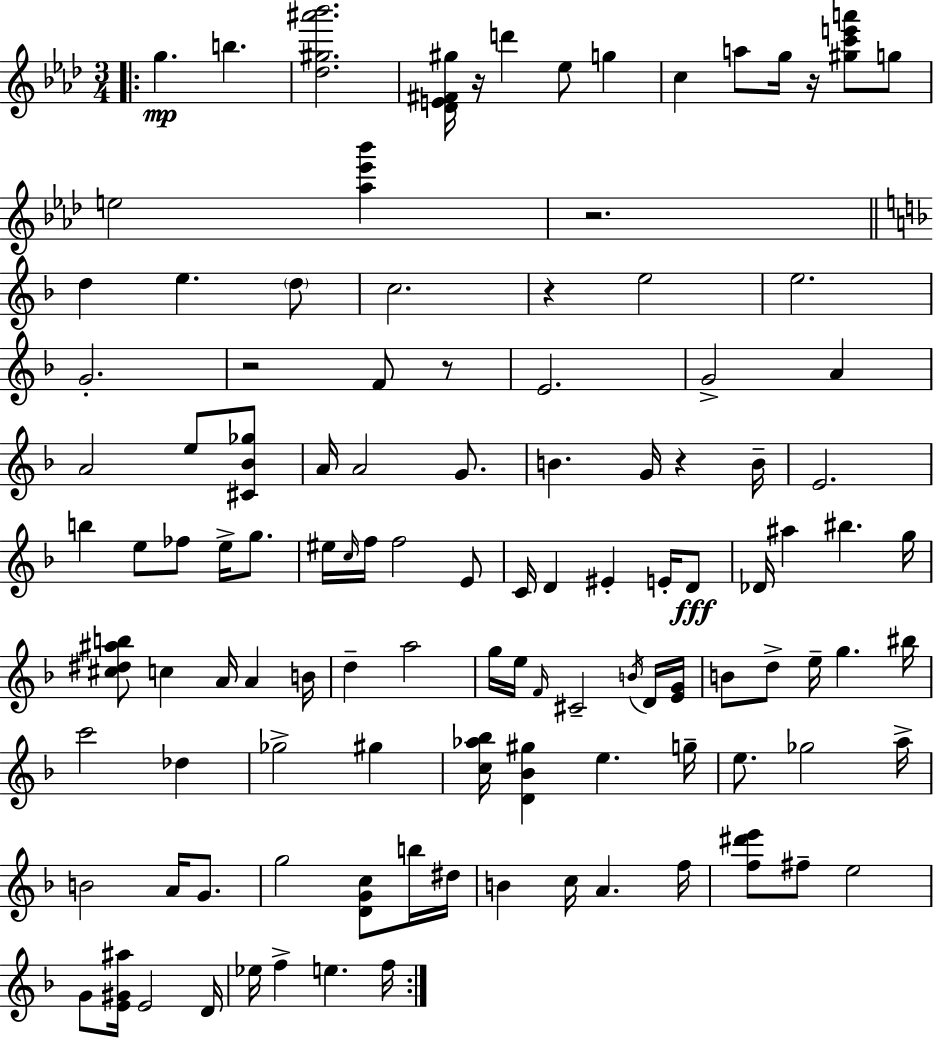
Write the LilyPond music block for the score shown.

{
  \clef treble
  \numericTimeSignature
  \time 3/4
  \key f \minor
  \repeat volta 2 { \bar ".|:" g''4.\mp b''4. | <des'' gis'' ais''' bes'''>2. | <des' e' fis' gis''>16 r16 d'''4 ees''8 g''4 | c''4 a''8 g''16 r16 <gis'' c''' e''' a'''>8 g''8 | \break e''2 <aes'' ees''' bes'''>4 | r2. | \bar "||" \break \key f \major d''4 e''4. \parenthesize d''8 | c''2. | r4 e''2 | e''2. | \break g'2.-. | r2 f'8 r8 | e'2. | g'2-> a'4 | \break a'2 e''8 <cis' bes' ges''>8 | a'16 a'2 g'8. | b'4. g'16 r4 b'16-- | e'2. | \break b''4 e''8 fes''8 e''16-> g''8. | eis''16 \grace { c''16 } f''16 f''2 e'8 | c'16 d'4 eis'4-. e'16-. d'8\fff | des'16 ais''4 bis''4. g''16 | \break <cis'' dis'' ais'' b''>8 c''4 a'16 a'4 b'16 | d''4-- a''2 | g''16 e''16 \grace { f'16 } cis'2-- \acciaccatura { b'16 } d'16 <e' g'>16 | b'8 d''8-> e''16-- g''4. bis''16 | \break c'''2 des''4 | ges''2-> gis''4 | <c'' aes'' bes''>16 <d' bes' gis''>4 e''4. g''16-- | e''8. ges''2 a''16-> | \break b'2 a'16 g'8. | g''2 <d' g' c''>8 b''16 dis''16 | b'4 c''16 a'4. f''16 | <f'' dis''' e'''>8 fis''8-- e''2 | \break g'8 <e' gis' ais''>16 e'2 d'16 | ees''16 f''4-> e''4. f''16 | }
}